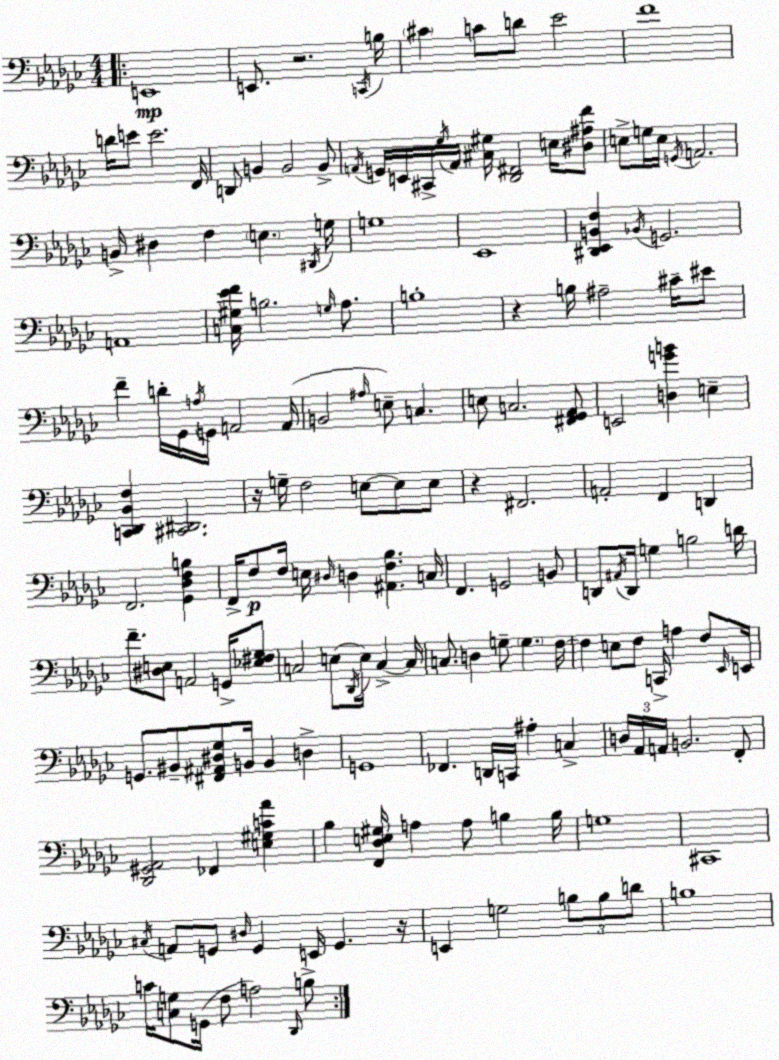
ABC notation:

X:1
T:
M:4/4
L:1/8
K:Ebm clef=bass
|: !mp!=E,,8 | =E,,3/2 z6 {/=C,,/2} =B,/2 | ^C2 =C =D E4 | F8 |
=D/2 =E =E6 F,,/2 | =D,, =B,,2 =B,,4 !accent!=B,, | {/=A,,/2} =G,,/2 =E,,/2 !accent!^C,,/2 {/_G,/2} =A,,/2 [^C,^G,]/2 [D,,^F,,]4 =E,/2 [^D,^A,=F] | !accent!=E, =G,/2 =E,/2 {/=G,,/2} =A,,6 |
!accent!=B,,/2 ^D,2 F,2 =E,3 {/^D,,/2} =G,/2 | =G,8 | E,,8 | [^D,,E,,=B,,F,]2 {/_B,,/2} =G,,6 |
=A,,8 | [=C,^G,EF]/2 =B,6 {=G,/2} A,3/2 | .=B,8 | z2 =B,/2 !tenuto!^A,4 !tenuto!^C/2 ^E |
!tenuto!F2 .=D/2 G,,/2 {/=A,/2} =G,,/2 =A,,4 (=A,,/2 | =B,,4 {^A,/2} !tenuto!=E,) =C,3 | =E, =C,6 [^F,,G,,A,,] | =E,,4 [=D,=G=B]2 !tenuto!=E,2 |
[=C,,D,,B,,F,]2 [^C,,^D,,]6 | z/2 !tenuto!=G,/2 F,4 =E,- =E, =E, | z2 ^F,,6 | .=A,,4 F,,2 =D,,2 |
F,,6 [G,,D,F,=B,]2 | !accent!F,,/2 !p!F, F,/2 =E,/2 {^D,/2} =D,2 [^A,,F,B,]3 =C,/2 | F,,3 =G,,4 =B,, | =D,, {/^A,,/2} =D,,/2 =G,2 =B,4 =D/2 |
!tenuto!F3/2 [^D,=E,] =A,,4 !accent!=G,,/2 [_E,^F,_G,] | =C,4 (=E, {/D,,/2} =E,/2) !accent!=C,2- =C,/2 | =C,3/2 =D,2 !tenuto!=G, =G,3 F,/2- | F,2 =E, F, !accent!=C,,/2 =A,2 F, {_E,,/2} =E,,/2 |
=G,,3/2 !tenuto!^B,, [^F,,^A,,^D,_G,] =B,,/2 =B,,2 !accent!=D,2 | =G,,8 | _F,,3 =D,,/2 =C,,/2 .^A,2 !accent!=C,2 | (3=D,/2 A,,/2 =A,,/2 =B,,6 .F,, |
[D,,^G,,A,,]4 _F,,2 [=E,^G,=CA]2 | B,2 [F,,D,=E,^G,]/2 =A,2 =A, =B,2 =B,/2 | =G,8 | ^C,,8 |
{/^C,/2} =A,, =G,, {^D,/2} =G,,2 =E,,/2 =G,,3 z/2 | =E,,2 =G,4 (3=B, =B, =D | =B,8 | =C/2 [=C,=G,] (=G,,/2 F, =A,4) {D,,/2} !accent!=B, :|